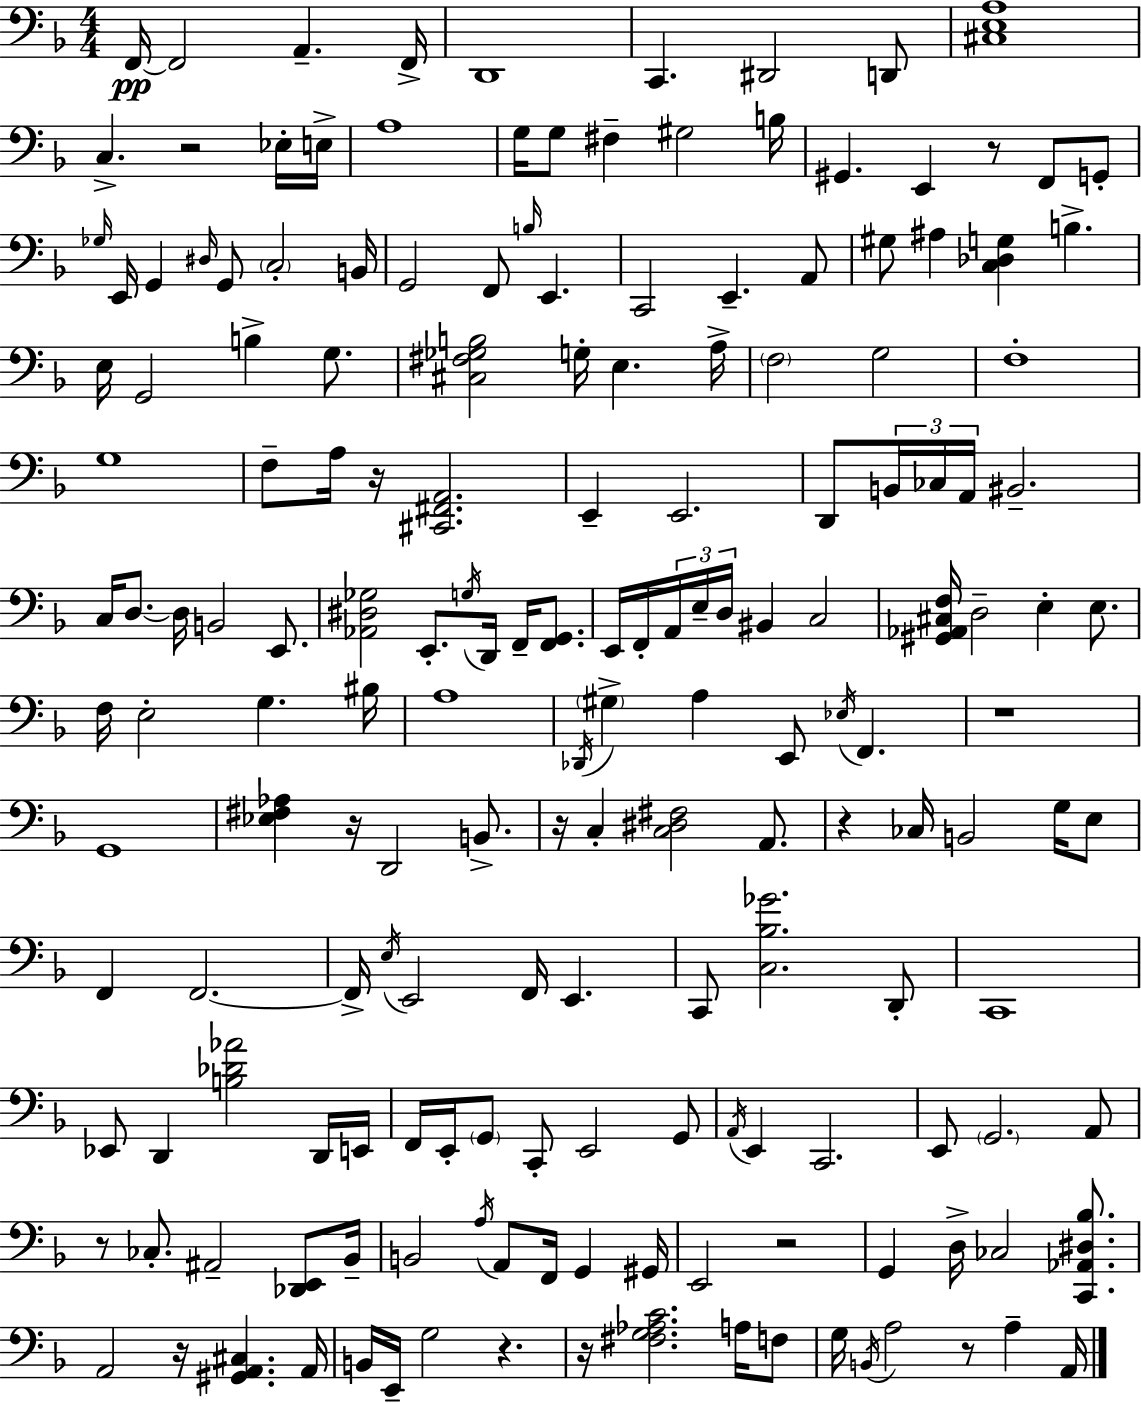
X:1
T:
M:4/4
L:1/8
K:Dm clef=bass
!pp!F,,/2- F,,4 !tenuto!A,,3 !accent!F,,/2 | D,,8 | C,,3 ^D,,4 =D,, | [^C,E,A,]8 |
!accent!C,3 z4 ._E,/2 !accent!=E,/2 | A,8 | G,/2 G, !tenuto!^F,2 ^G,4 =B,/2 | ^G,,3 E,,2 z F,, .=G,, |
{_G,/2} E,,/2 =G,,2 {^D,/2} =G,, .C,4 =B,,/2 | G,,4 F,, {=B,/2} E,,3 | C,,4 !tenuto!E,,3 A,, | ^G, ^A,2 [C,_D,=G,]2 !accent!=B,3 |
E,/2 G,,4 !accent!=B,2 G,3/2 | [^C,^F,_G,=B,]4 .=G,/2 E,3 !accent!A,/2 | F,4 G,4 | .F,8 |
G,8 | !tenuto!F, A,/2 z/2 [^C,,^F,,A,,]6 | !tenuto!E,,2 E,,6 | D,, (3=B,,/2 _C,/2 A,,/2 !tenuto!^B,,6 |
C,/2 D,3/2- D,/2 =B,,4 E,,3/2 | [_A,,^D,_G,]4 .E,,3/2 {/=G,/2} =D,,/2 !tenuto!F,,/2 [F,,=G,,]3/2 | E,,/2 .F,,/2 (3A,,/2 !tenuto!E,/2 D,/2 ^B,,2 C,4 | [^G,,_A,,^C,F,]/2 !tenuto!D,4 .E,2 E,3/2 |
F,/2 .E,4 G,3 ^B,/2 | A,8 | {/_D,,/2} !accent!^G,2 A,2 E,, {/_E,/2} F,,3 | z8 |
G,,8 | [_E,^F,_A,]2 z/2 D,,4 !accent!=B,,3/2 | z/2 .C,2 [C,^D,^F,]4 A,,3/2 | z2 _C,/2 =B,,4 G,/2 E, |
F,,2 F,,6- | !accent!F,,/2 {/E,/2} E,,4 F,,/2 E,,3 | C,, [C,B,_G]6 .D,, | C,,8 |
_E,, D,,2 [=B,_D_A]4 =D,,/2 =E,,/2 | F,,/2 .E,,/2 G,, .C,, E,,4 G,, | {/A,,/2} E,,2 C,,6 | E,, G,,6 A,, |
z ._C,3/2 !tenuto!^A,,4 [_D,,E,,] !tenuto!B,,/2 | =B,,4 {/A,/2} A,, F,,/2 G,,2 ^G,,/2 | E,,4 z4 | G,,2 !accent!D,/2 _C,4 [=C,,_A,,^D,B,]3/2 |
A,,4 z/2 [^G,,A,,^C,]3 A,,/2 | =B,,/2 !tenuto!E,,/2 G,4 z3 | z/2 [^F,G,_A,C]6 =A,/2 =F, | G,/2 {/=B,,/2} A,4 z !tenuto!A,2 A,,/2 |]